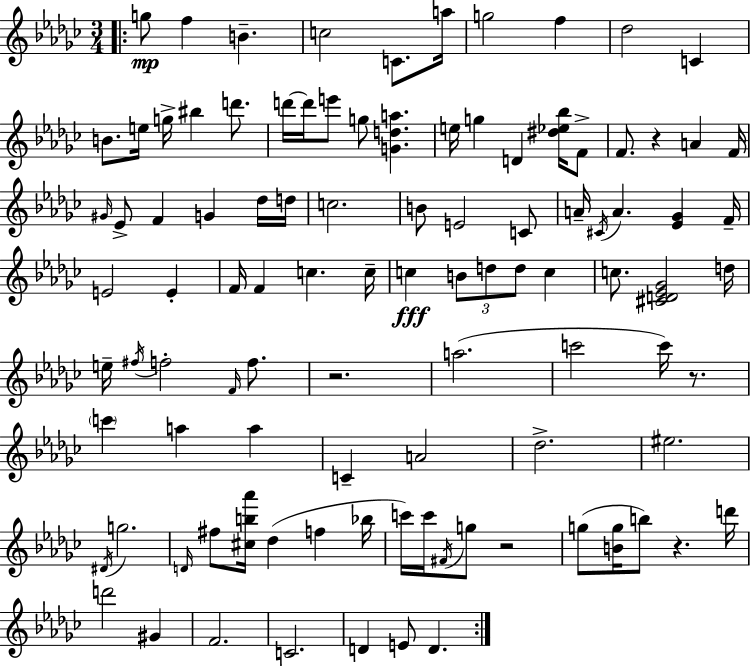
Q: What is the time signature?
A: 3/4